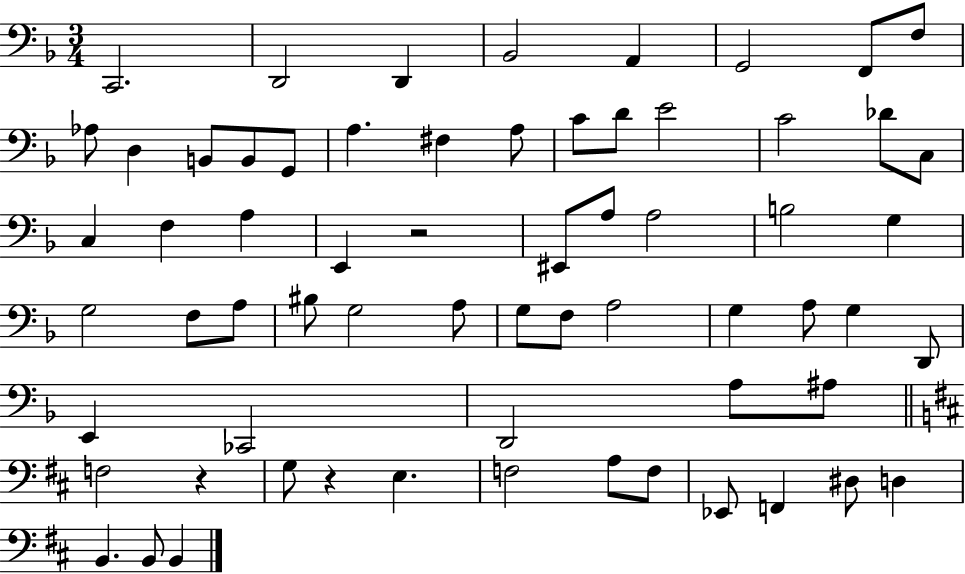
C2/h. D2/h D2/q Bb2/h A2/q G2/h F2/e F3/e Ab3/e D3/q B2/e B2/e G2/e A3/q. F#3/q A3/e C4/e D4/e E4/h C4/h Db4/e C3/e C3/q F3/q A3/q E2/q R/h E#2/e A3/e A3/h B3/h G3/q G3/h F3/e A3/e B#3/e G3/h A3/e G3/e F3/e A3/h G3/q A3/e G3/q D2/e E2/q Cb2/h D2/h A3/e A#3/e F3/h R/q G3/e R/q E3/q. F3/h A3/e F3/e Eb2/e F2/q D#3/e D3/q B2/q. B2/e B2/q